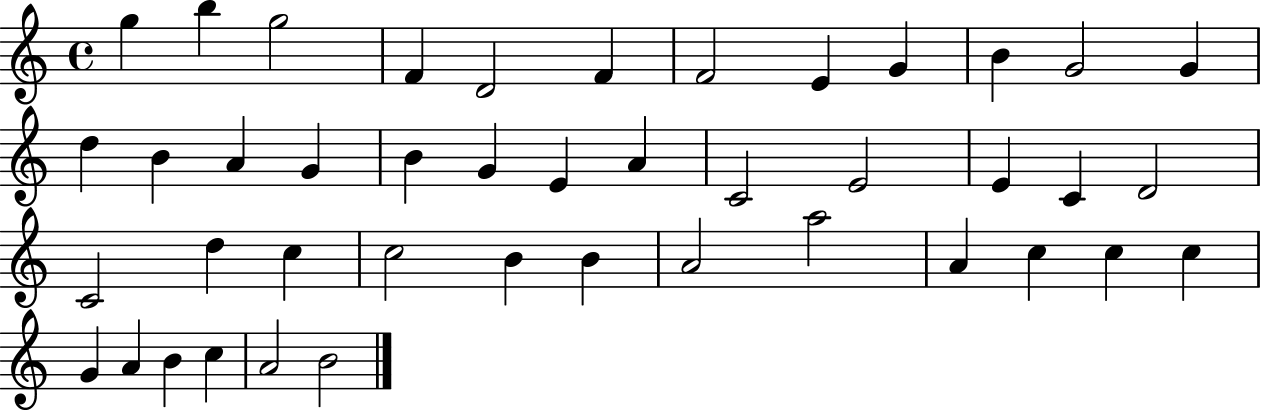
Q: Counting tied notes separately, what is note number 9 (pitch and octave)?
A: G4